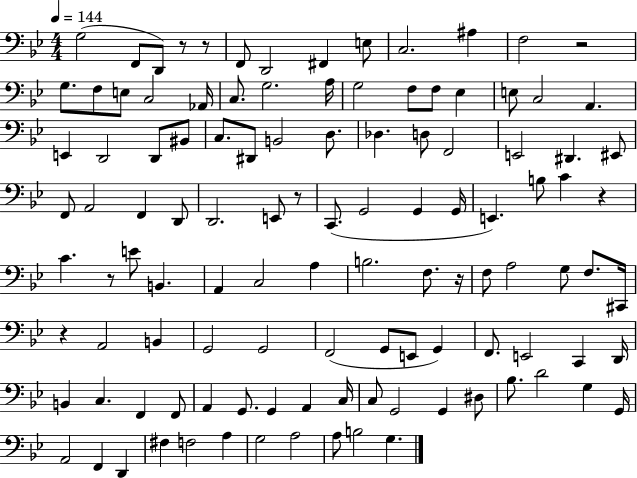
{
  \clef bass
  \numericTimeSignature
  \time 4/4
  \key bes \major
  \tempo 4 = 144
  g2( f,8 d,8) r8 r8 | f,8 d,2 fis,4 e8 | c2. ais4 | f2 r2 | \break g8. f8 e8 c2 aes,16 | c8. g2. a16 | g2 f8 f8 ees4 | e8 c2 a,4. | \break e,4 d,2 d,8 bis,8 | c8. dis,8 b,2 d8. | des4. d8 f,2 | e,2 dis,4. eis,8 | \break f,8 a,2 f,4 d,8 | d,2. e,8 r8 | c,8.( g,2 g,4 g,16 | e,4.) b8 c'4 r4 | \break c'4. r8 e'8 b,4. | a,4 c2 a4 | b2. f8. r16 | f8 a2 g8 f8. cis,16 | \break r4 a,2 b,4 | g,2 g,2 | f,2( g,8 e,8 g,4) | f,8. e,2 c,4 d,16 | \break b,4 c4. f,4 f,8 | a,4 g,8. g,4 a,4 c16 | c8 g,2 g,4 dis8 | bes8. d'2 g4 g,16 | \break a,2 f,4 d,4 | fis4 f2 a4 | g2 a2 | a8 b2 g4. | \break \bar "|."
}